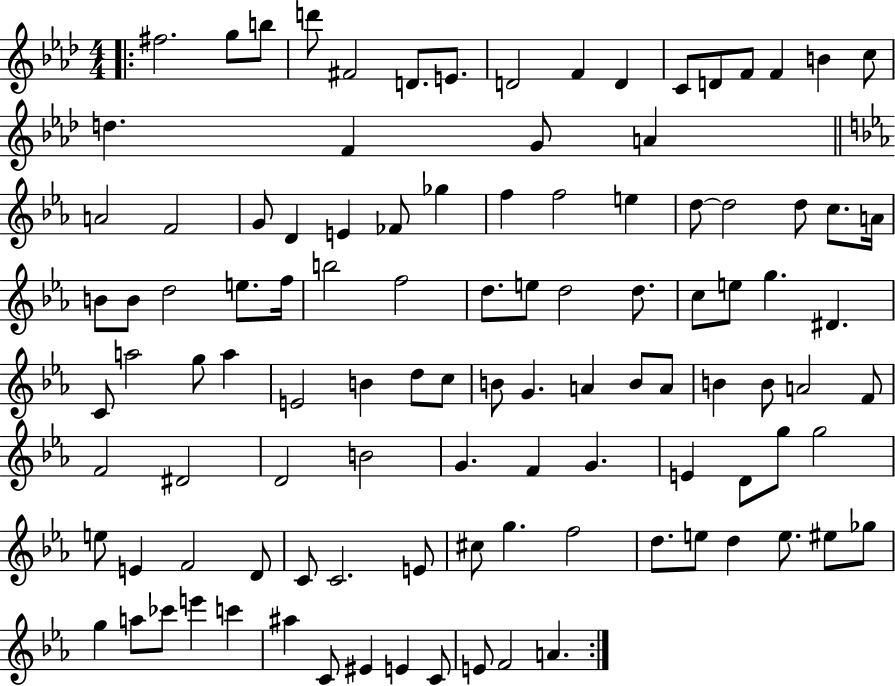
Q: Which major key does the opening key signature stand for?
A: Ab major